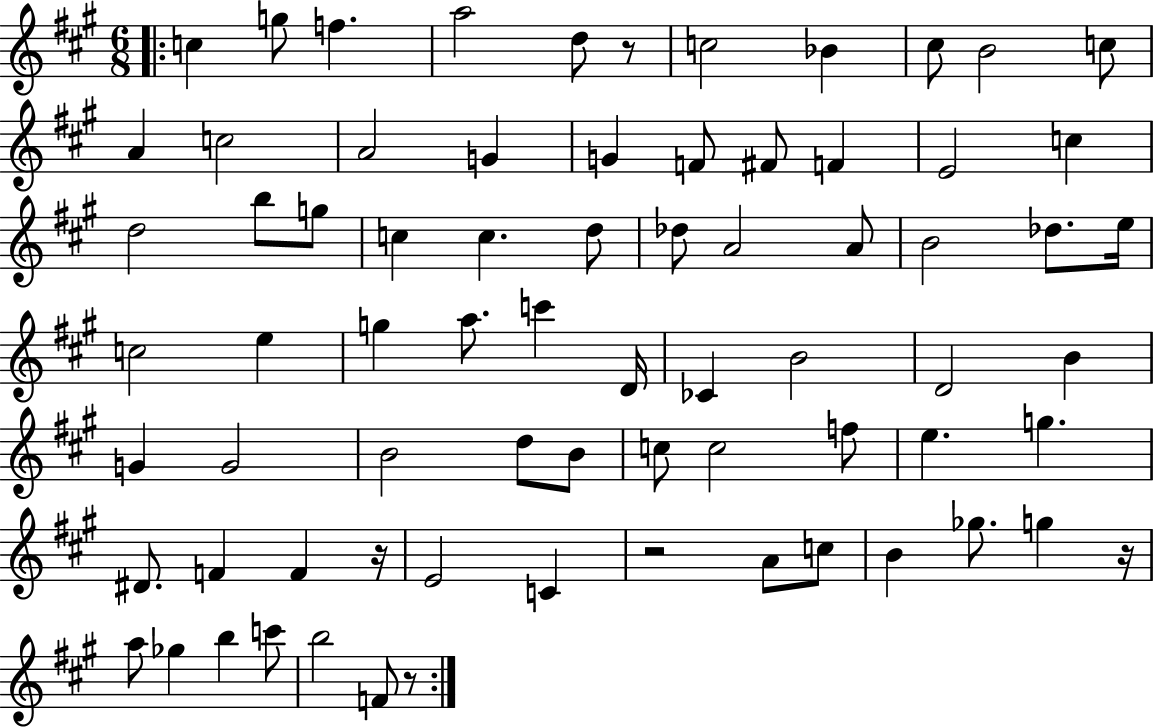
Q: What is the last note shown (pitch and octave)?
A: F4